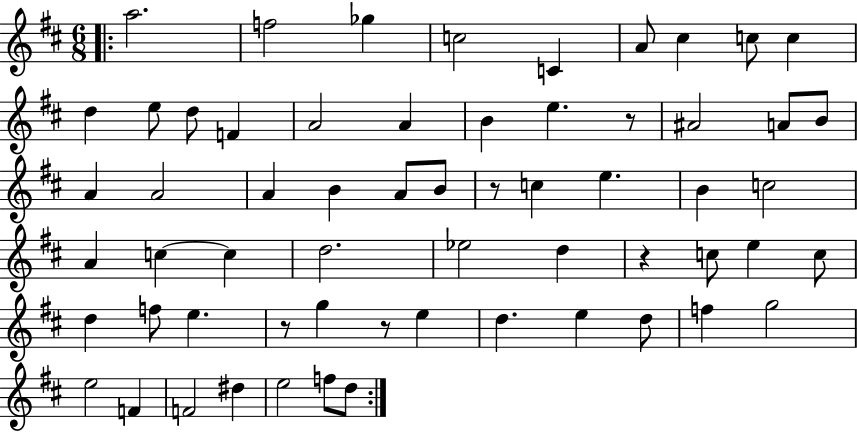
A5/h. F5/h Gb5/q C5/h C4/q A4/e C#5/q C5/e C5/q D5/q E5/e D5/e F4/q A4/h A4/q B4/q E5/q. R/e A#4/h A4/e B4/e A4/q A4/h A4/q B4/q A4/e B4/e R/e C5/q E5/q. B4/q C5/h A4/q C5/q C5/q D5/h. Eb5/h D5/q R/q C5/e E5/q C5/e D5/q F5/e E5/q. R/e G5/q R/e E5/q D5/q. E5/q D5/e F5/q G5/h E5/h F4/q F4/h D#5/q E5/h F5/e D5/e